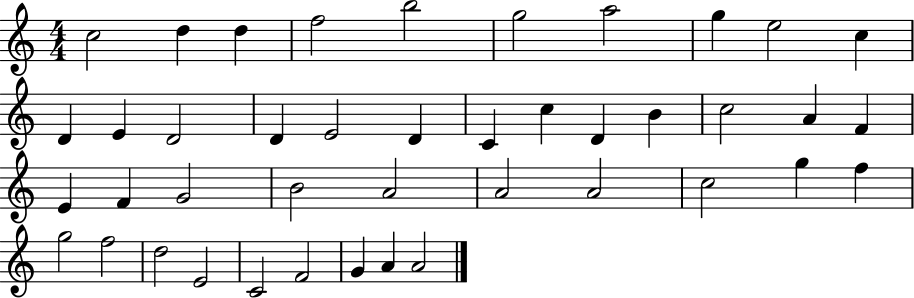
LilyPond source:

{
  \clef treble
  \numericTimeSignature
  \time 4/4
  \key c \major
  c''2 d''4 d''4 | f''2 b''2 | g''2 a''2 | g''4 e''2 c''4 | \break d'4 e'4 d'2 | d'4 e'2 d'4 | c'4 c''4 d'4 b'4 | c''2 a'4 f'4 | \break e'4 f'4 g'2 | b'2 a'2 | a'2 a'2 | c''2 g''4 f''4 | \break g''2 f''2 | d''2 e'2 | c'2 f'2 | g'4 a'4 a'2 | \break \bar "|."
}